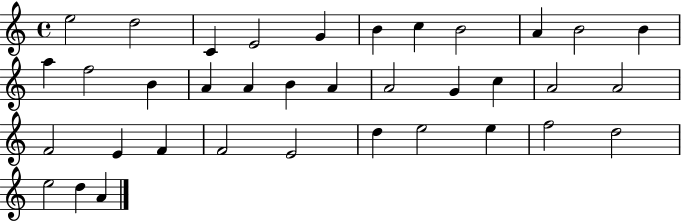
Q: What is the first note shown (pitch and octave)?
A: E5